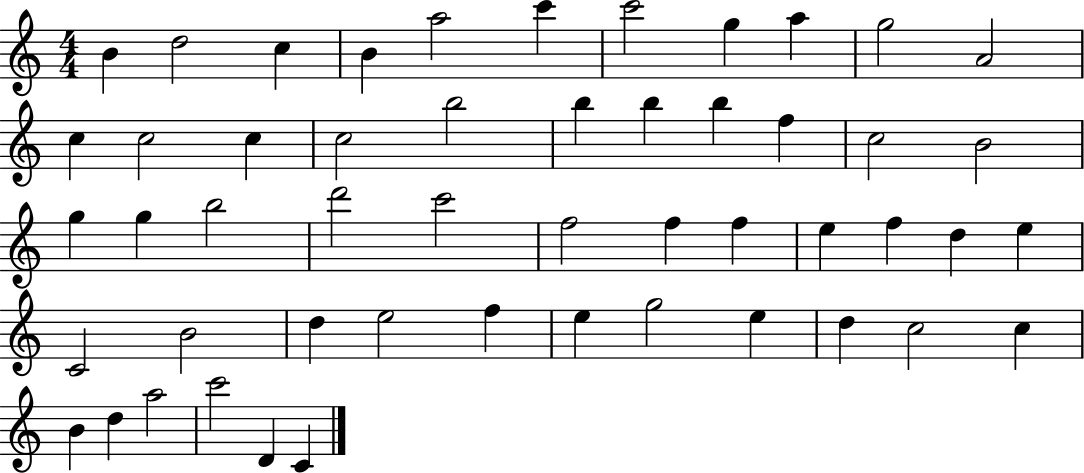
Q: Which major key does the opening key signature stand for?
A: C major